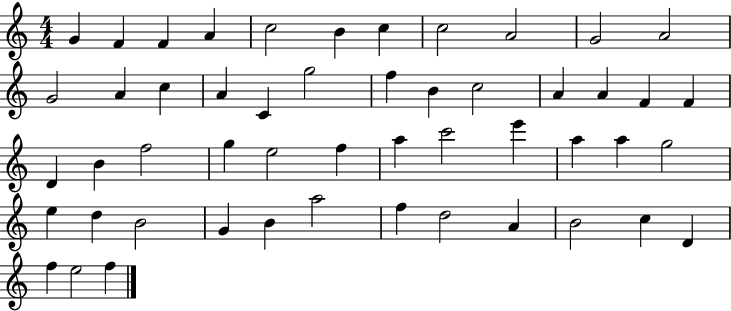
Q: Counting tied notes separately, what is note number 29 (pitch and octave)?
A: E5